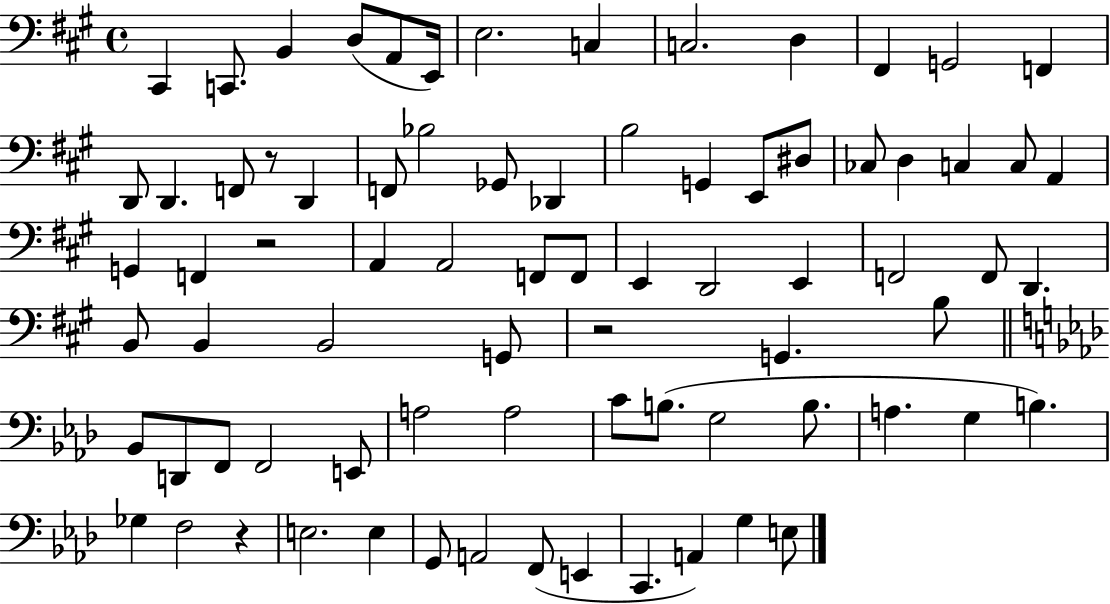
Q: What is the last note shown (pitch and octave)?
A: E3